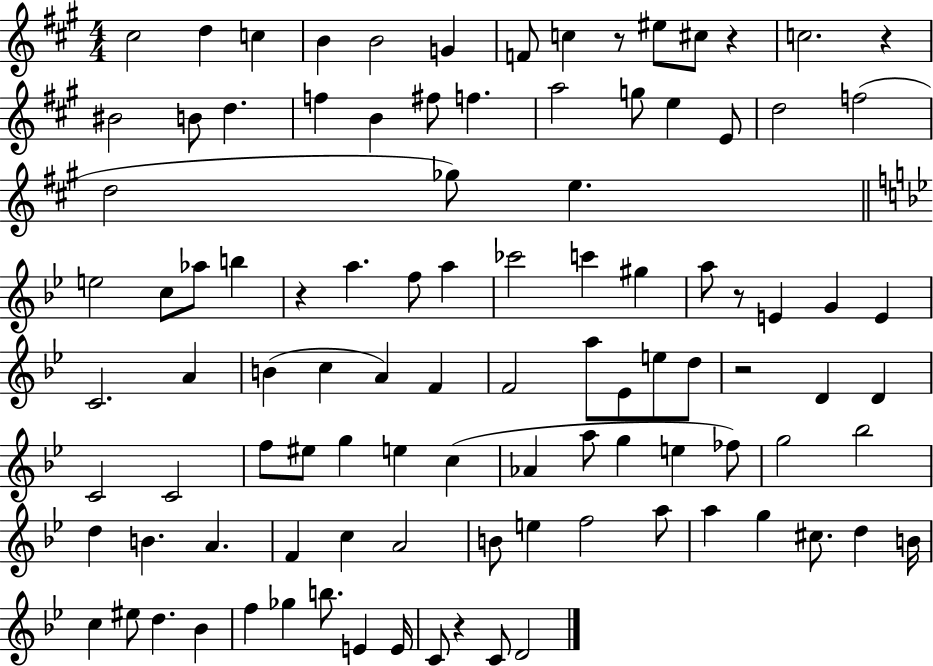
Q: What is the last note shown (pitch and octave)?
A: D4